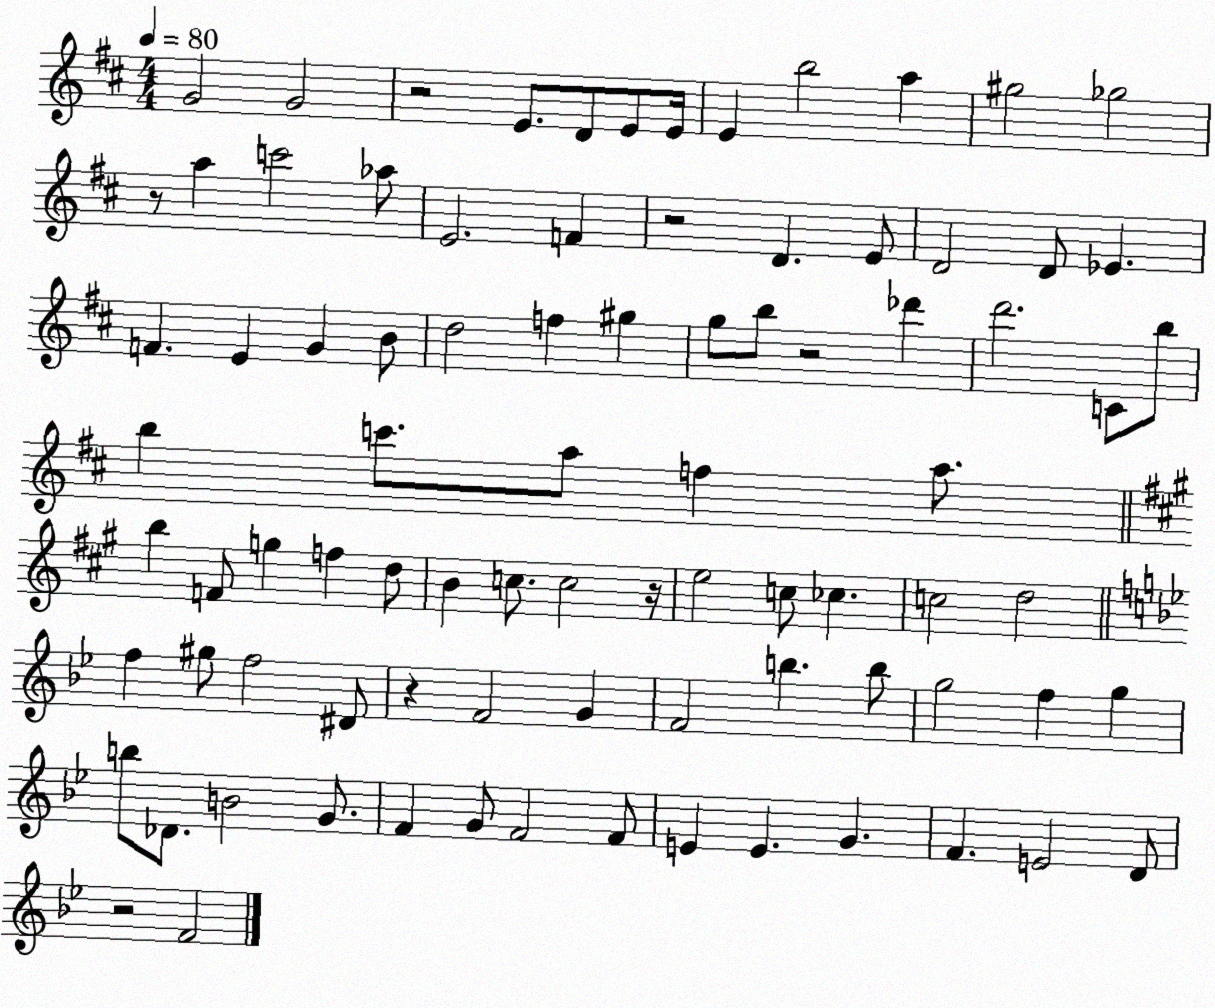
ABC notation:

X:1
T:
M:4/4
L:1/8
Q:1/4=80
K:D
G4 G4 | z4 E3/2 D E E/2 | E2 b4 a2 | ^g4 _g4 |
z a2 =c'4 _a | E6 =F2 | z4 D3 E | D4 D _E3 |
=F3 E2 G2 B | d4 =f2 ^g2 | g b z4 _d'2 | d'6 =C b |
b2 =c'3/2 a =f2 a3/2 ||
K:A
b2 =F =g2 =f2 d | B2 =c3/2 =c4 z/2 | e4 =c _c3 | =c4 d4 ||
K:Bb
f2 ^g f4 ^D | z2 F4 G2 | F4 =b3 =b | g4 f2 g2 |
=b _D3/2 =B4 G3/2 | F2 G F4 F | =E2 =E3 G3 | F3 =E4 D |
z4 F4 |]